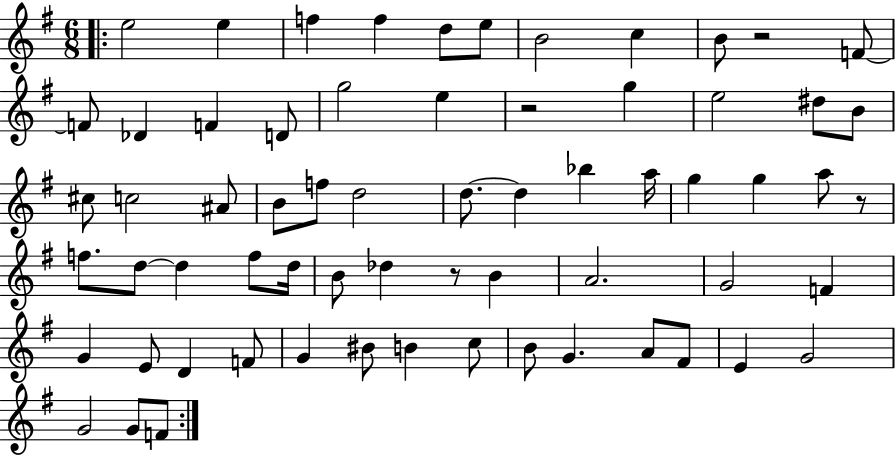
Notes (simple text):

E5/h E5/q F5/q F5/q D5/e E5/e B4/h C5/q B4/e R/h F4/e F4/e Db4/q F4/q D4/e G5/h E5/q R/h G5/q E5/h D#5/e B4/e C#5/e C5/h A#4/e B4/e F5/e D5/h D5/e. D5/q Bb5/q A5/s G5/q G5/q A5/e R/e F5/e. D5/e D5/q F5/e D5/s B4/e Db5/q R/e B4/q A4/h. G4/h F4/q G4/q E4/e D4/q F4/e G4/q B#4/e B4/q C5/e B4/e G4/q. A4/e F#4/e E4/q G4/h G4/h G4/e F4/e